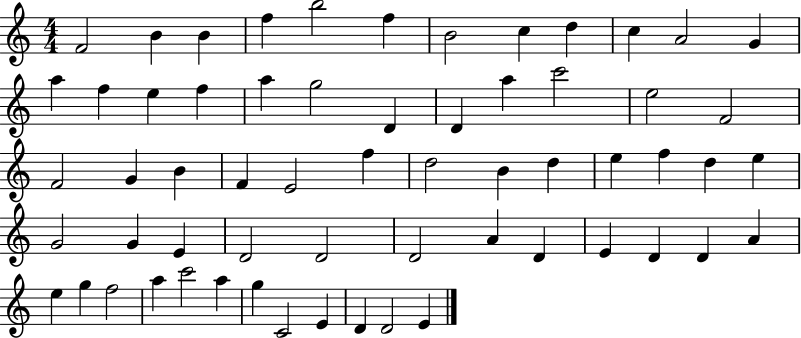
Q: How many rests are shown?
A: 0